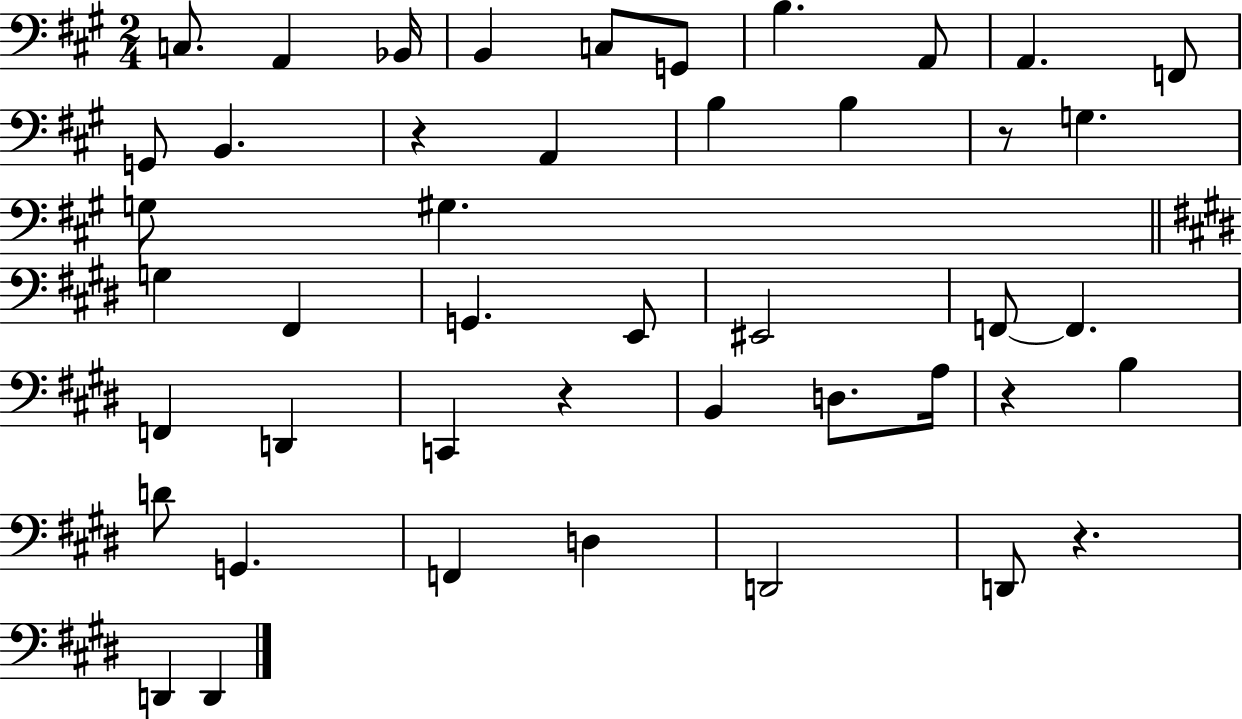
{
  \clef bass
  \numericTimeSignature
  \time 2/4
  \key a \major
  c8. a,4 bes,16 | b,4 c8 g,8 | b4. a,8 | a,4. f,8 | \break g,8 b,4. | r4 a,4 | b4 b4 | r8 g4. | \break g8 gis4. | \bar "||" \break \key e \major g4 fis,4 | g,4. e,8 | eis,2 | f,8~ f,4. | \break f,4 d,4 | c,4 r4 | b,4 d8. a16 | r4 b4 | \break d'8 g,4. | f,4 d4 | d,2 | d,8 r4. | \break d,4 d,4 | \bar "|."
}